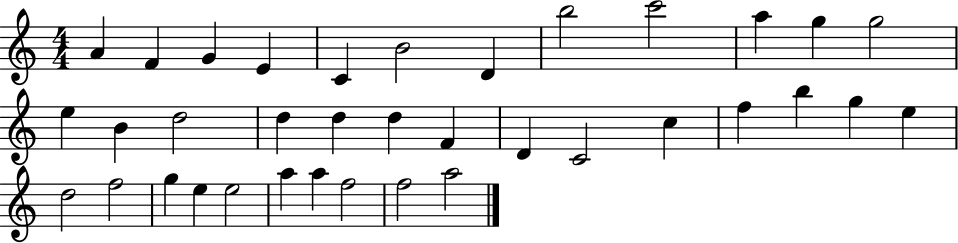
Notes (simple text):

A4/q F4/q G4/q E4/q C4/q B4/h D4/q B5/h C6/h A5/q G5/q G5/h E5/q B4/q D5/h D5/q D5/q D5/q F4/q D4/q C4/h C5/q F5/q B5/q G5/q E5/q D5/h F5/h G5/q E5/q E5/h A5/q A5/q F5/h F5/h A5/h